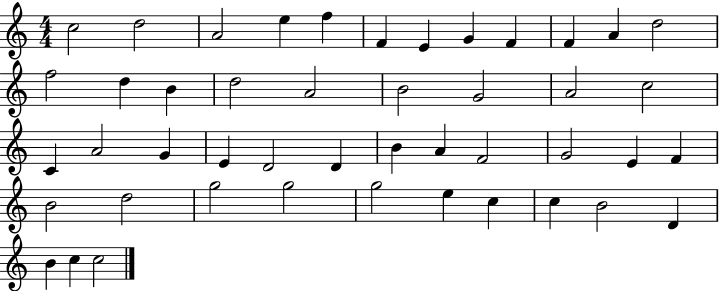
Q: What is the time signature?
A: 4/4